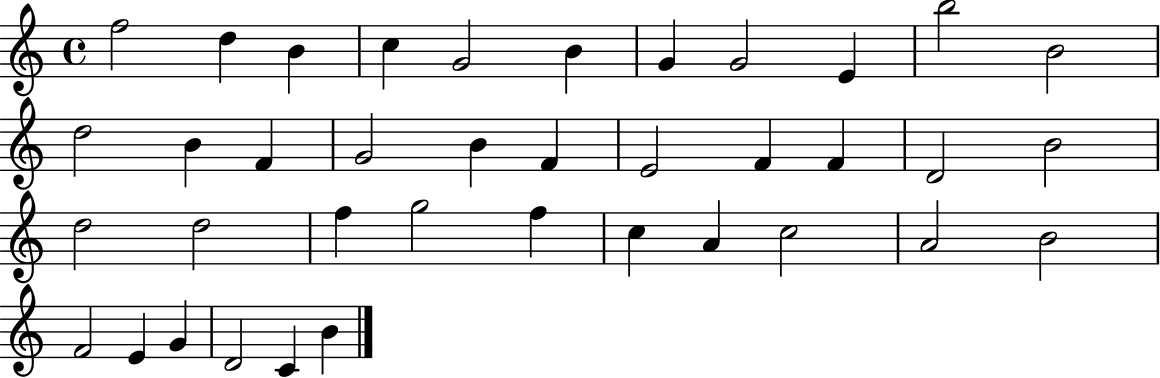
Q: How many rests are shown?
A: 0